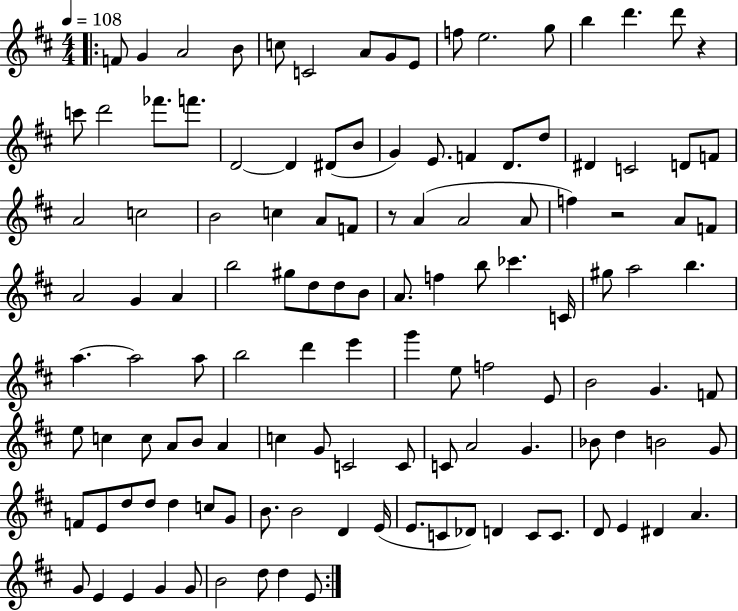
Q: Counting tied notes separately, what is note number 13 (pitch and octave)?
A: B5